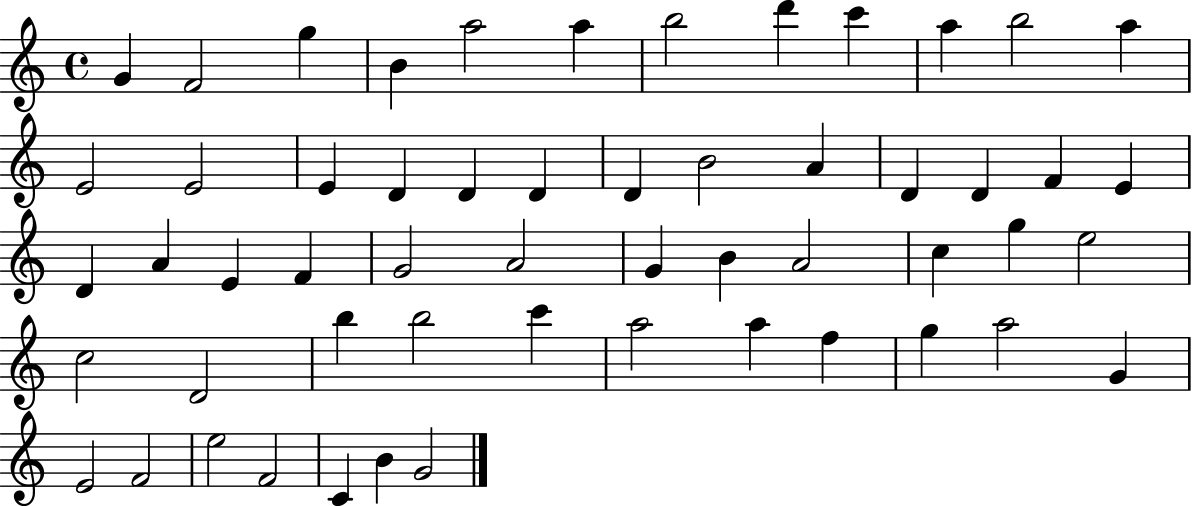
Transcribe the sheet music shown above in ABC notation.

X:1
T:
M:C
L:1/8
K:C
G2 F4 g2 | B2 a4 a2 | b4 d'2 c'2 | a2 b4 a2 |
E4 E4 | E2 D2 D2 D2 | D2 B4 A2 | D2 D2 F2 E2 |
D2 A2 E2 F2 | G4 A4 | G2 B2 A4 | c2 g2 e4 |
c4 D4 | b2 b4 c'2 | a4 a2 f2 | g2 a4 G2 |
E4 F4 | e4 F4 | C2 B2 G4 |]